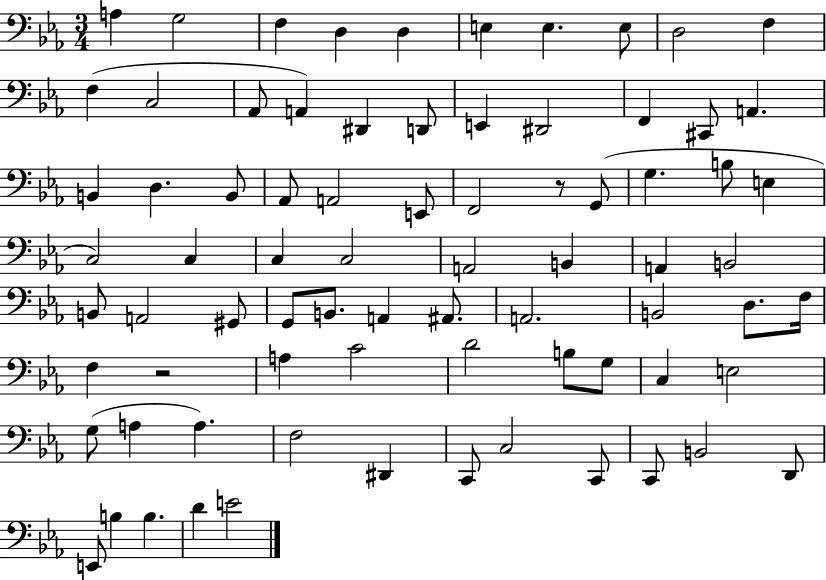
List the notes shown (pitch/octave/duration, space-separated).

A3/q G3/h F3/q D3/q D3/q E3/q E3/q. E3/e D3/h F3/q F3/q C3/h Ab2/e A2/q D#2/q D2/e E2/q D#2/h F2/q C#2/e A2/q. B2/q D3/q. B2/e Ab2/e A2/h E2/e F2/h R/e G2/e G3/q. B3/e E3/q C3/h C3/q C3/q C3/h A2/h B2/q A2/q B2/h B2/e A2/h G#2/e G2/e B2/e. A2/q A#2/e. A2/h. B2/h D3/e. F3/s F3/q R/h A3/q C4/h D4/h B3/e G3/e C3/q E3/h G3/e A3/q A3/q. F3/h D#2/q C2/e C3/h C2/e C2/e B2/h D2/e E2/e B3/q B3/q. D4/q E4/h